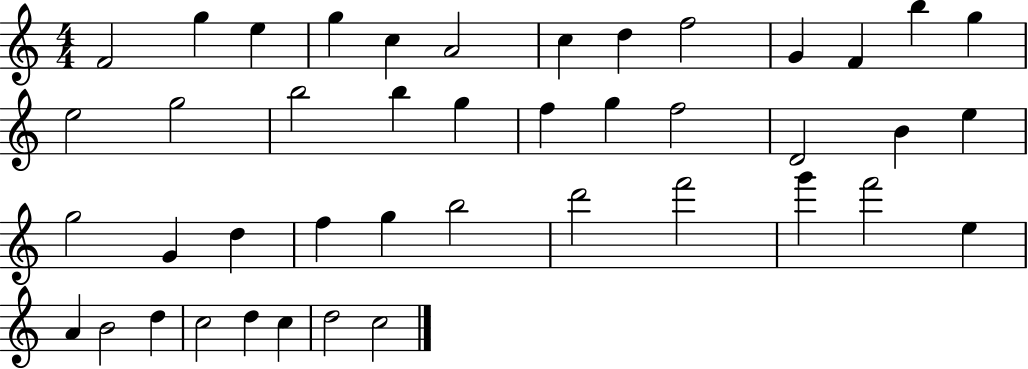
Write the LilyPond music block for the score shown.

{
  \clef treble
  \numericTimeSignature
  \time 4/4
  \key c \major
  f'2 g''4 e''4 | g''4 c''4 a'2 | c''4 d''4 f''2 | g'4 f'4 b''4 g''4 | \break e''2 g''2 | b''2 b''4 g''4 | f''4 g''4 f''2 | d'2 b'4 e''4 | \break g''2 g'4 d''4 | f''4 g''4 b''2 | d'''2 f'''2 | g'''4 f'''2 e''4 | \break a'4 b'2 d''4 | c''2 d''4 c''4 | d''2 c''2 | \bar "|."
}